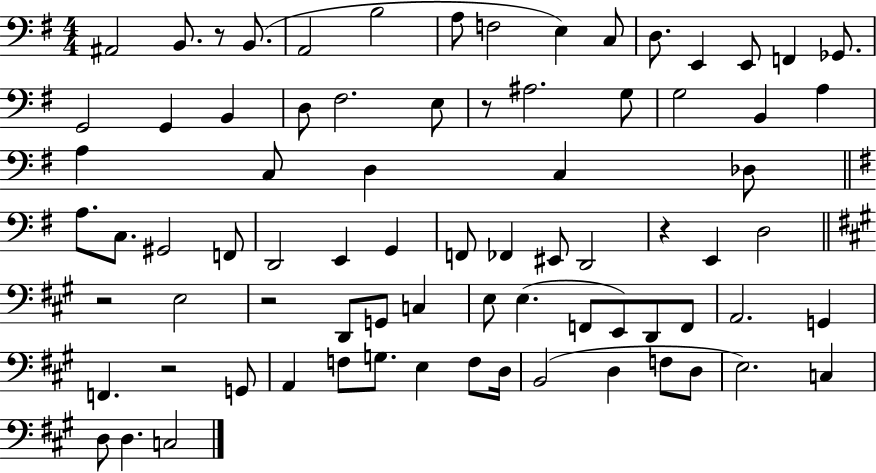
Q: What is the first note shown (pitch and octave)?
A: A#2